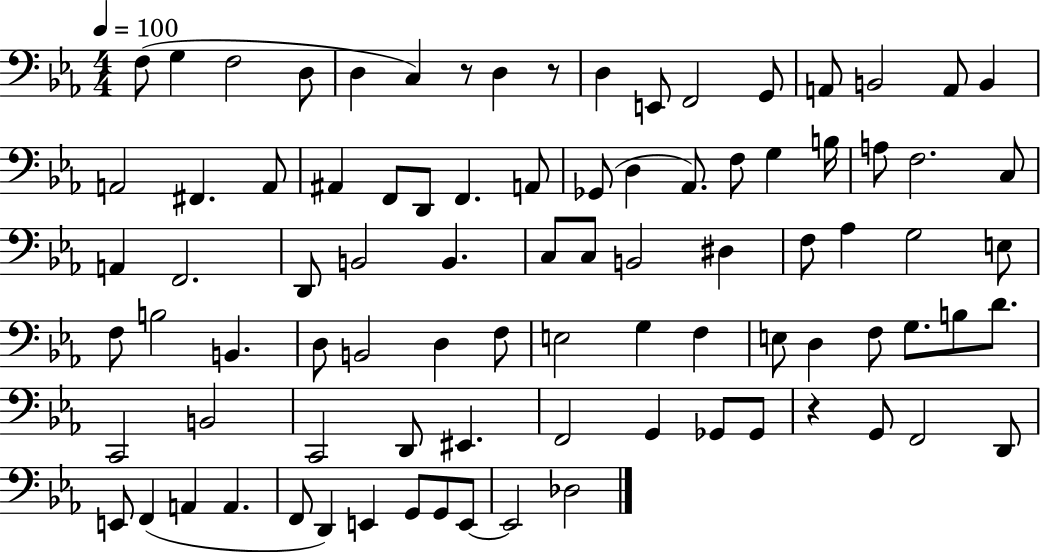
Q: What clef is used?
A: bass